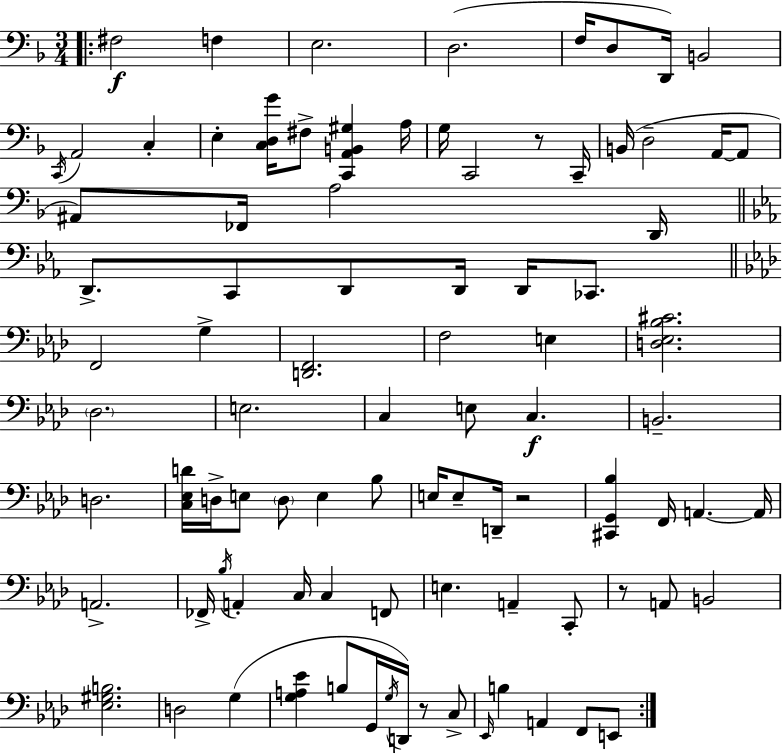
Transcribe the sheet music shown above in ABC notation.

X:1
T:
M:3/4
L:1/8
K:Dm clef=bass
|: !f!^F,4 =F,2 | E,6 | (D,6 | F,/2 D, D,,/2) =B,,4 |
{/C,,/2} A,,4 .C,2 | .E,2 [C,D,G]/2 !accent!^F, [C,,A,,=B,,^G,]2 A,/2 | G,/2 C,,4 z !tenuto!C,,/2 | (=B,,/2 !tenuto!D,4 A,,/2- A,, |
^A,,) _F,,/2 =A,4 D,,/2 ||
K:Eb clef=bass
!accent!D,,3/2 C,, D,, D,,/2 D,,/2 _C,,3/2 ||
K:Ab clef=bass
F,,4 !accent!G,2 | [=D,,F,,]6 | F,4 =E,2 | [=D,E,B,^C]6 |
D,6 | =E,6 | C,2 =E, !f!C,3 | !tenuto!=B,,6 |
=D,6 | [C,E,=D]/2 !accent!=D,/2 =E, =D, =E,2 B, | =E,/2 !tenuto!=E, !tenuto!=D,,/2 z4 | [^C,,G,,B,]2 F,,/2 =A,,3- =A,,/2 |
!accent!=A,,6 | !accent!_F,,/2 {/B,/2} .=A,,2 C,/2 C,2 =F,, | =E,3 !tenuto!=A,,2 .C,, | z =A,, =B,,4 |
[E,^G,=B,]6 | =D,4 (G,2 | [G,=A,E]2 =B, G,,/2 {/G,/2} =D,,/2) z !accent!C, | {E,,/2} =B,2 =A,,2 F,, =E,, :|